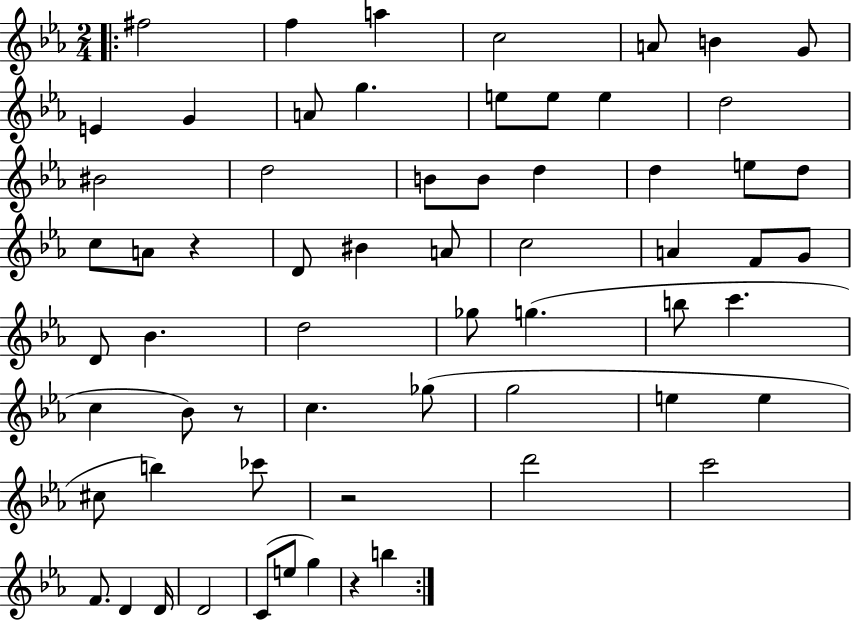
X:1
T:
M:2/4
L:1/8
K:Eb
|: ^f4 | f2 =a2 | c4 | =A =B2 G |
=E2 G2 | =A g3 | =e =e =e2 | d4 |
^B4 | d4 | =B =B d2 | d2 =e d |
c =A z2 | D ^B2 =A | c4 | =A2 F G |
D B3 | d4 | _g (=g3 | =b c'3 |
c2 B) z | c3 (_g | g4 | =e2 =e2 |
^c =b2) _c' | z4 | d'4 | c'4 |
F3/2 D2 D/2 | D4 | (C =e g2) | z2 =b2 :|